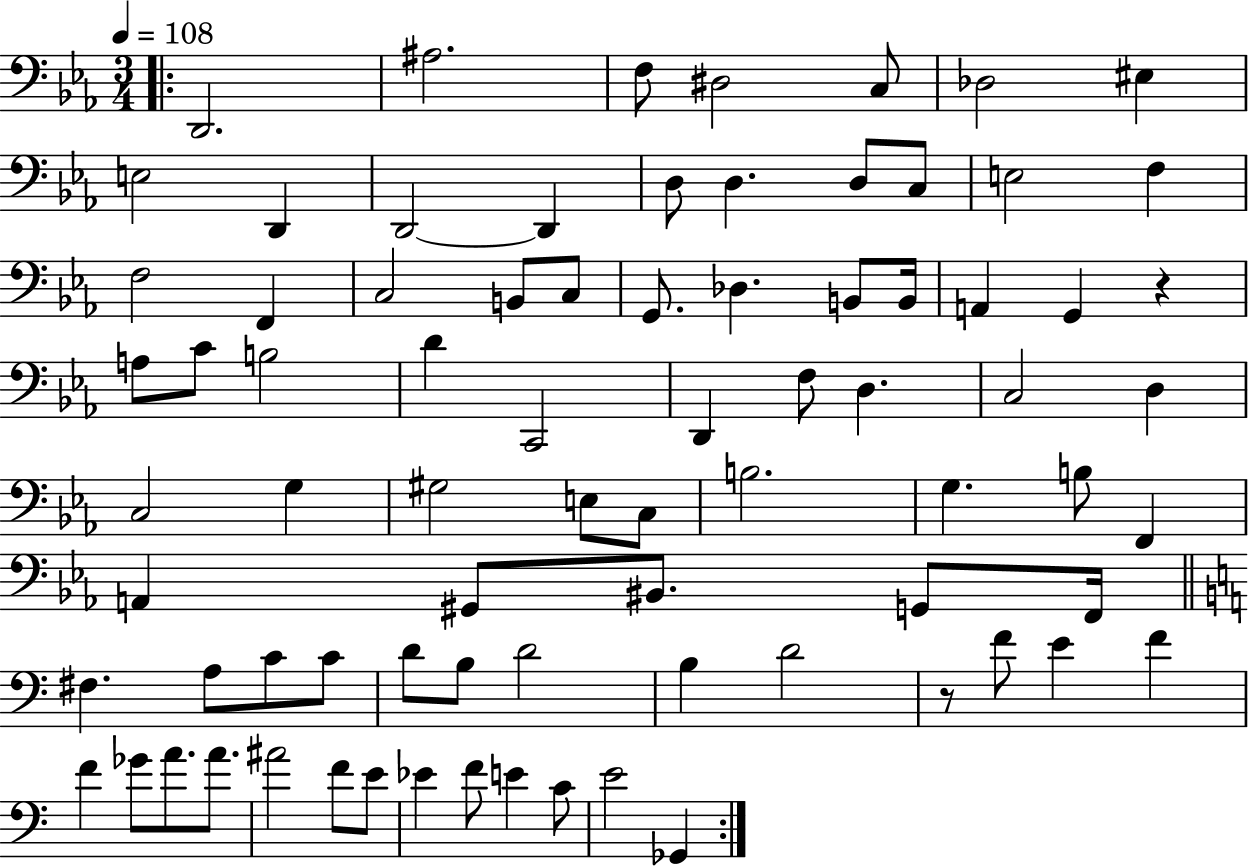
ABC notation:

X:1
T:
M:3/4
L:1/8
Q:1/4=108
K:Eb clef=bass
|: D,,6 | ^A,6 | F, ^D,4 C, | _D,4 ^E,2 |
=E,4 D,,2 | D,,4- D,,2 | D, D,3 D, C, | =E,4 F,2 |
F,4 F,,2 | C,4 =B,, C, | G,,3/2 _D,3 =B,, =B,,/2 | =A,,2 G,,2 z2 |
=A, C =B,4 | D2 C,,4 | D,,2 F, D,3 | C,4 D,2 |
C,4 G,2 | ^G,4 =E, C, | =B,6 | G,3 =B, F,,2 |
=A,,2 ^G,, ^B,,3/2 =G,, F,,/2 ||
K:Am clef=bass
^F,3 A, C C | D B, D4 | B,2 D4 | z F E2 F2 |
F2 _G A3/2 A3/2 | ^A4 F E | _E2 F =E2 C | E4 _G,,2 :|